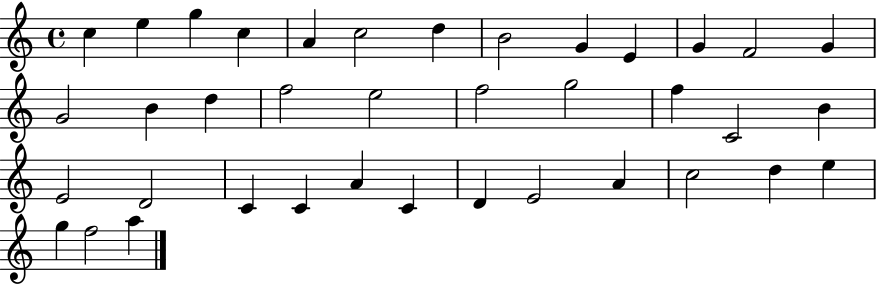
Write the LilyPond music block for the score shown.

{
  \clef treble
  \time 4/4
  \defaultTimeSignature
  \key c \major
  c''4 e''4 g''4 c''4 | a'4 c''2 d''4 | b'2 g'4 e'4 | g'4 f'2 g'4 | \break g'2 b'4 d''4 | f''2 e''2 | f''2 g''2 | f''4 c'2 b'4 | \break e'2 d'2 | c'4 c'4 a'4 c'4 | d'4 e'2 a'4 | c''2 d''4 e''4 | \break g''4 f''2 a''4 | \bar "|."
}